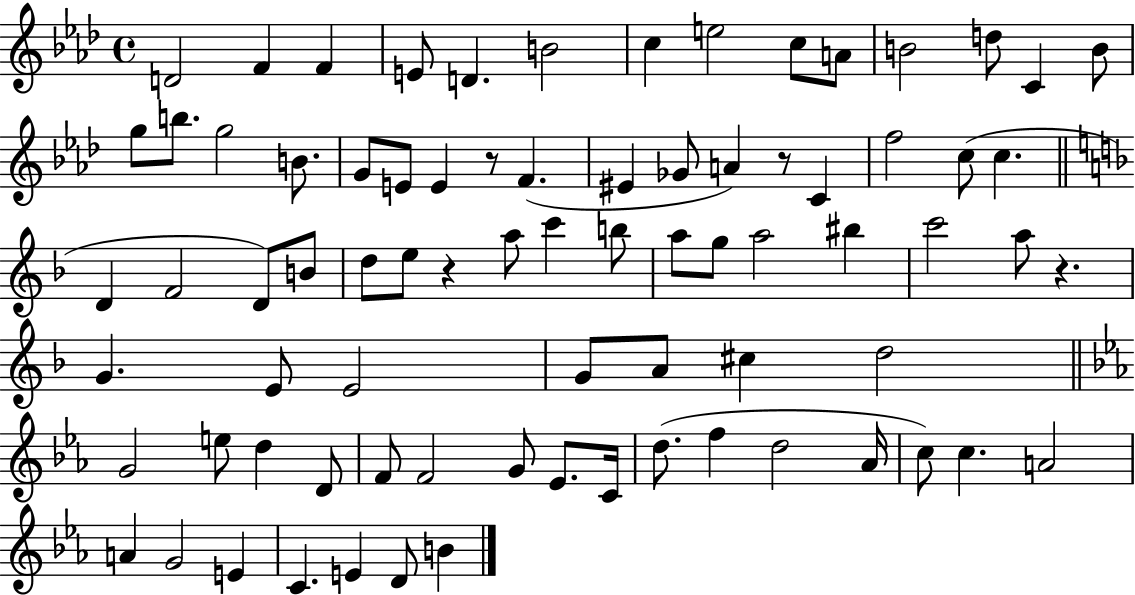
D4/h F4/q F4/q E4/e D4/q. B4/h C5/q E5/h C5/e A4/e B4/h D5/e C4/q B4/e G5/e B5/e. G5/h B4/e. G4/e E4/e E4/q R/e F4/q. E#4/q Gb4/e A4/q R/e C4/q F5/h C5/e C5/q. D4/q F4/h D4/e B4/e D5/e E5/e R/q A5/e C6/q B5/e A5/e G5/e A5/h B#5/q C6/h A5/e R/q. G4/q. E4/e E4/h G4/e A4/e C#5/q D5/h G4/h E5/e D5/q D4/e F4/e F4/h G4/e Eb4/e. C4/s D5/e. F5/q D5/h Ab4/s C5/e C5/q. A4/h A4/q G4/h E4/q C4/q. E4/q D4/e B4/q